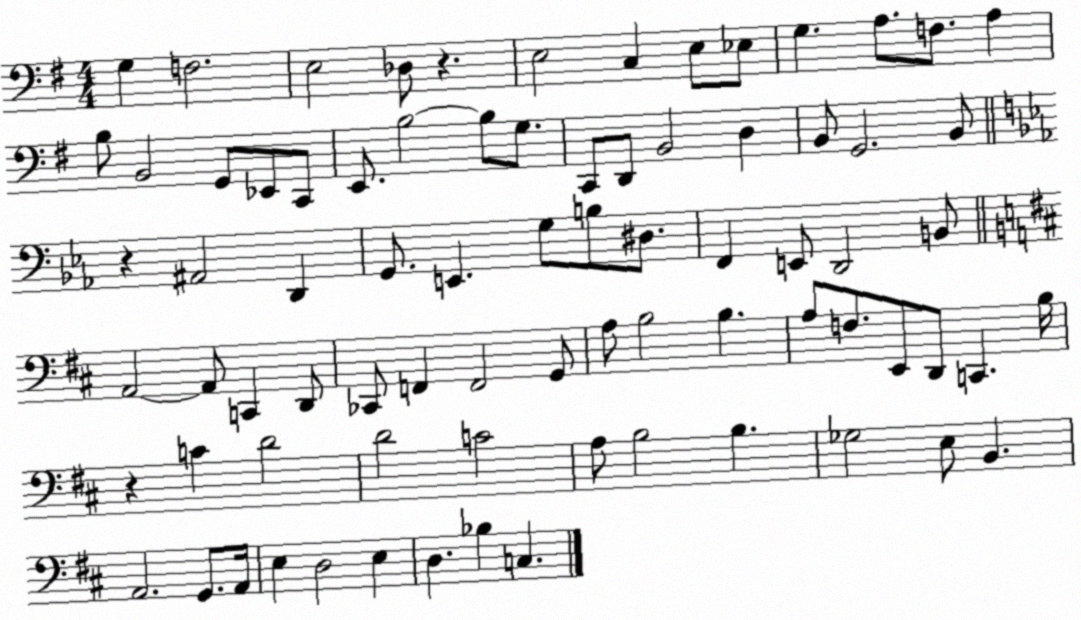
X:1
T:
M:4/4
L:1/8
K:G clef=bass
G,2 =F,6 | E,4 _D, z3 | E,4 C,2 E, _E, | G,3 A,3/2 =F,3/2 A,2 |
B, B,,4 G,, _E,, C,, | E,,3/2 B,4- B, G,3/2 | C,, D,, B,,4 D,2 | B,, G,,6 B,, ||
K:Eb clef=bass
z2 ^A,,4 D,,2 | G,,3/2 =E,,3 G, =B, ^D,3/2 | F,,2 =E,, D,,4 =B,, ||
K:D clef=bass
A,,4- A,, =C,,2 D,, | _C,, =F,,2 =F,,4 G,, | A, B,4 B,3 | A, =F,3/2 E,, D,, =C,,3 B,/2 |
z2 =C2 D4 | D4 =C4 | A, B,4 B,3 | _G,4 E, B,,3 |
A,,6 G,,3/2 A,,/2 | E,2 D,4 E,2 | D,3 _B,2 =C,3 |]